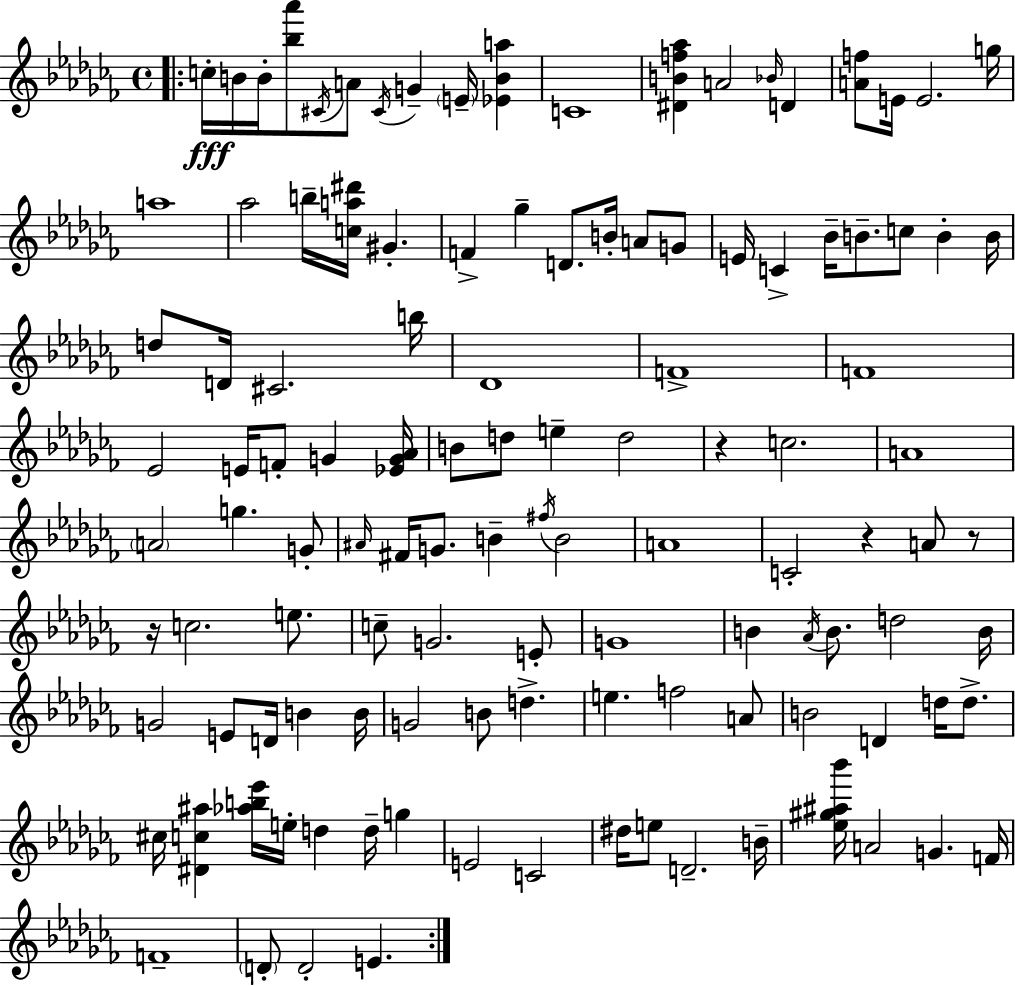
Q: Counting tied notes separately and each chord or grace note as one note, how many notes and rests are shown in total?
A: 118